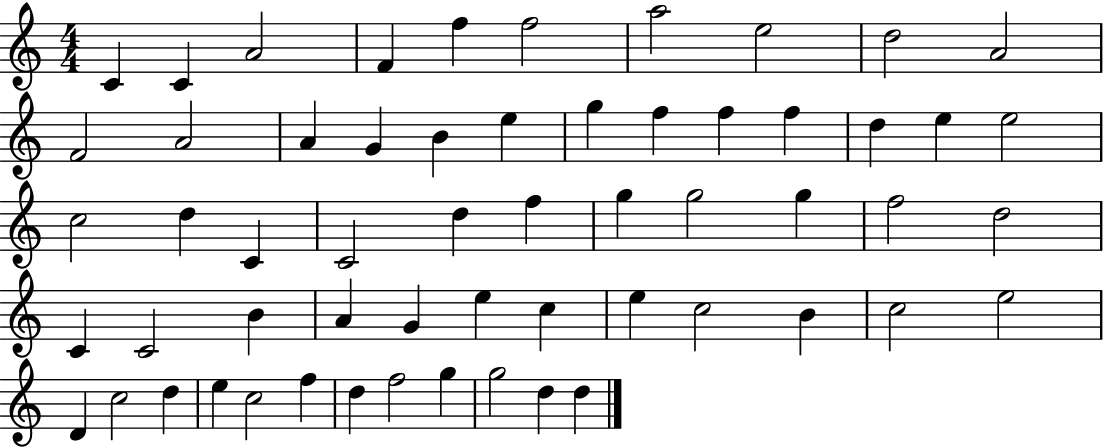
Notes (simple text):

C4/q C4/q A4/h F4/q F5/q F5/h A5/h E5/h D5/h A4/h F4/h A4/h A4/q G4/q B4/q E5/q G5/q F5/q F5/q F5/q D5/q E5/q E5/h C5/h D5/q C4/q C4/h D5/q F5/q G5/q G5/h G5/q F5/h D5/h C4/q C4/h B4/q A4/q G4/q E5/q C5/q E5/q C5/h B4/q C5/h E5/h D4/q C5/h D5/q E5/q C5/h F5/q D5/q F5/h G5/q G5/h D5/q D5/q